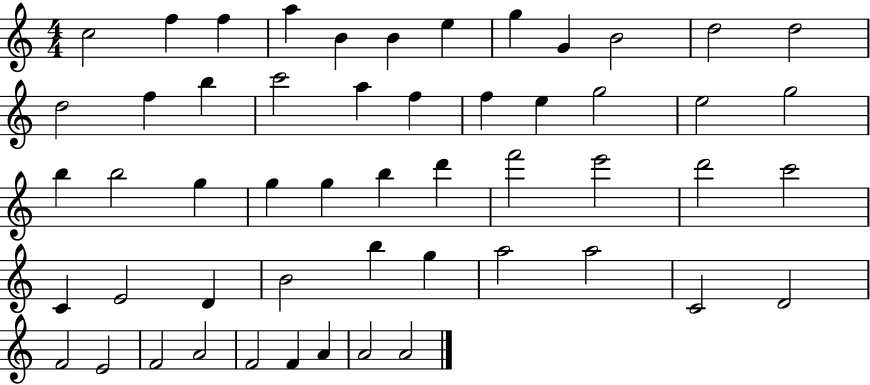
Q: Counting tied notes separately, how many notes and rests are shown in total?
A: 53